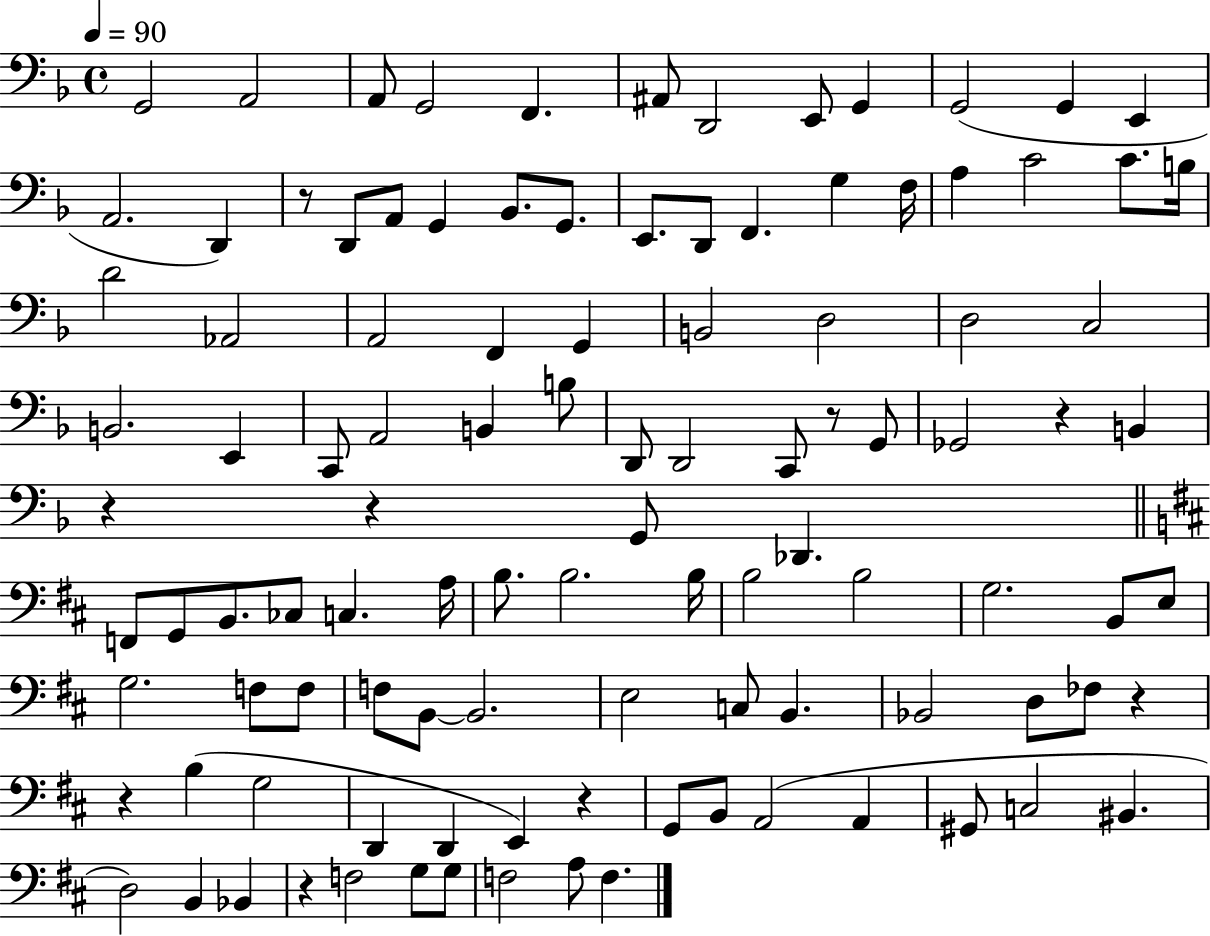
G2/h A2/h A2/e G2/h F2/q. A#2/e D2/h E2/e G2/q G2/h G2/q E2/q A2/h. D2/q R/e D2/e A2/e G2/q Bb2/e. G2/e. E2/e. D2/e F2/q. G3/q F3/s A3/q C4/h C4/e. B3/s D4/h Ab2/h A2/h F2/q G2/q B2/h D3/h D3/h C3/h B2/h. E2/q C2/e A2/h B2/q B3/e D2/e D2/h C2/e R/e G2/e Gb2/h R/q B2/q R/q R/q G2/e Db2/q. F2/e G2/e B2/e. Cb3/e C3/q. A3/s B3/e. B3/h. B3/s B3/h B3/h G3/h. B2/e E3/e G3/h. F3/e F3/e F3/e B2/e B2/h. E3/h C3/e B2/q. Bb2/h D3/e Fb3/e R/q R/q B3/q G3/h D2/q D2/q E2/q R/q G2/e B2/e A2/h A2/q G#2/e C3/h B#2/q. D3/h B2/q Bb2/q R/q F3/h G3/e G3/e F3/h A3/e F3/q.